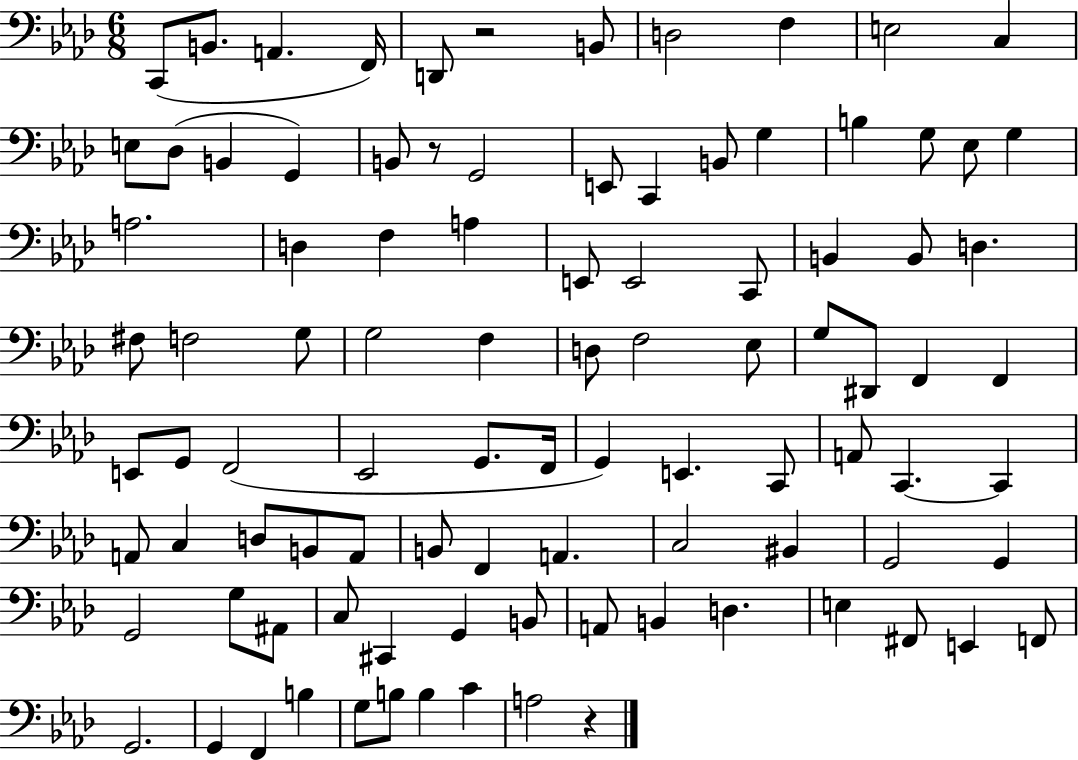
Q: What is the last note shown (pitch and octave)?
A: A3